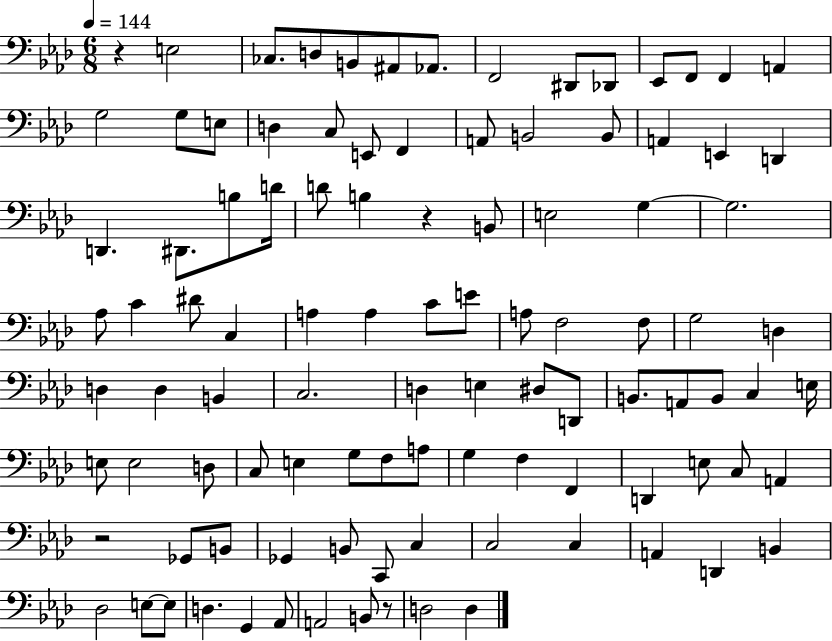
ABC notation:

X:1
T:
M:6/8
L:1/8
Q:1/4=144
K:Ab clef=bass
z2 =E,4 | _C,3/2 =D, =B,, ^A,, _A,,3/2 | F,,4 ^D,, _D,, | E,, F,, F,,2 =A,,2 |
G,4 G, =E, | =D,2 C, =E,, F,,2 | =A,, =B,,4 =B,, | =A,,2 =E,,2 =D,,2 |
=D,,3 ^D,,3/2 =B, =D/2 | =D =B,2 z2 =B,, | =E,4 G,2- | G,6 |
A, C2 ^D C,2 | =A,2 =A,2 C =E | =A, F,4 F, | G,4 =D,2 |
=D,2 =D,2 =B,,2 | C,6 | =D,2 =E,2 ^D, =D,, | =B,,3/2 =A,, =B,, C,2 =E,/2 |
=E, =E,4 =D, | C, =E,2 G, F, =A, | G,2 F,2 F,,2 | =D,,2 =E, C, =A,,2 |
z4 _G,, =B,, | _G,,2 =B,, C,, C,2 | C,4 C,2 | =A,,2 =D,,2 =B,,2 |
D,4 =E,- =E, | =D,3 G,,2 A,, | =A,,4 =B,, z | =D,4 =D,2 |]